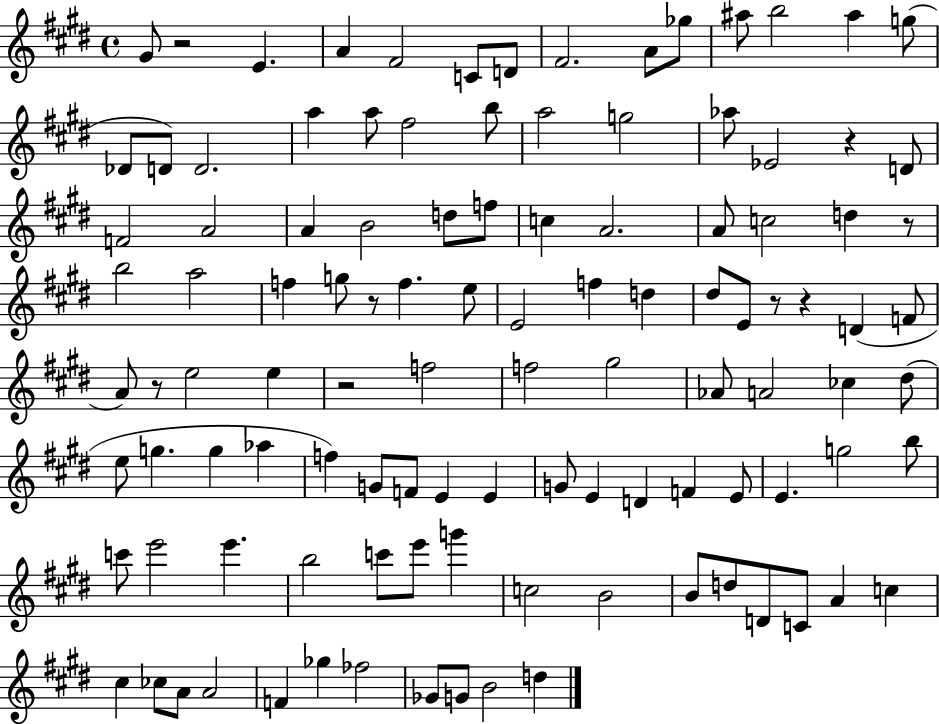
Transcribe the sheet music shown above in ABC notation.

X:1
T:
M:C
L:1/8
K:E
G z4 E3 | A2 F4 =C =D | F6 A _g | ^a b4 ^a2 (=g |
_D =D) =D6 | a2 a f4 b | a4 =g4 | _a _E4 z2 =D |
=F4 A4 | A2 B4 =d =f | =c2 A6 | A =c4 =d2 z |
b4 a4 | =f2 =g z =f3 e | E4 =f2 =d2 | d E z z2 (=D2 =F |
A) z e4 e2 | z4 =f4 | =f4 g4 | _A =A4 _c2 (d |
e =g3 =g2 _a2 | =f2) =G =F E2 E2 | =G E2 =D2 =F2 E | E3 =g4 b |
=c' e'4 e'3 | b4 =c' e' =g'2 | =c4 B4 | B =d =D =C A2 =c2 |
c2 _c A A4 | =F2 _g2 _f4 | _G =G B4 =d2 |]